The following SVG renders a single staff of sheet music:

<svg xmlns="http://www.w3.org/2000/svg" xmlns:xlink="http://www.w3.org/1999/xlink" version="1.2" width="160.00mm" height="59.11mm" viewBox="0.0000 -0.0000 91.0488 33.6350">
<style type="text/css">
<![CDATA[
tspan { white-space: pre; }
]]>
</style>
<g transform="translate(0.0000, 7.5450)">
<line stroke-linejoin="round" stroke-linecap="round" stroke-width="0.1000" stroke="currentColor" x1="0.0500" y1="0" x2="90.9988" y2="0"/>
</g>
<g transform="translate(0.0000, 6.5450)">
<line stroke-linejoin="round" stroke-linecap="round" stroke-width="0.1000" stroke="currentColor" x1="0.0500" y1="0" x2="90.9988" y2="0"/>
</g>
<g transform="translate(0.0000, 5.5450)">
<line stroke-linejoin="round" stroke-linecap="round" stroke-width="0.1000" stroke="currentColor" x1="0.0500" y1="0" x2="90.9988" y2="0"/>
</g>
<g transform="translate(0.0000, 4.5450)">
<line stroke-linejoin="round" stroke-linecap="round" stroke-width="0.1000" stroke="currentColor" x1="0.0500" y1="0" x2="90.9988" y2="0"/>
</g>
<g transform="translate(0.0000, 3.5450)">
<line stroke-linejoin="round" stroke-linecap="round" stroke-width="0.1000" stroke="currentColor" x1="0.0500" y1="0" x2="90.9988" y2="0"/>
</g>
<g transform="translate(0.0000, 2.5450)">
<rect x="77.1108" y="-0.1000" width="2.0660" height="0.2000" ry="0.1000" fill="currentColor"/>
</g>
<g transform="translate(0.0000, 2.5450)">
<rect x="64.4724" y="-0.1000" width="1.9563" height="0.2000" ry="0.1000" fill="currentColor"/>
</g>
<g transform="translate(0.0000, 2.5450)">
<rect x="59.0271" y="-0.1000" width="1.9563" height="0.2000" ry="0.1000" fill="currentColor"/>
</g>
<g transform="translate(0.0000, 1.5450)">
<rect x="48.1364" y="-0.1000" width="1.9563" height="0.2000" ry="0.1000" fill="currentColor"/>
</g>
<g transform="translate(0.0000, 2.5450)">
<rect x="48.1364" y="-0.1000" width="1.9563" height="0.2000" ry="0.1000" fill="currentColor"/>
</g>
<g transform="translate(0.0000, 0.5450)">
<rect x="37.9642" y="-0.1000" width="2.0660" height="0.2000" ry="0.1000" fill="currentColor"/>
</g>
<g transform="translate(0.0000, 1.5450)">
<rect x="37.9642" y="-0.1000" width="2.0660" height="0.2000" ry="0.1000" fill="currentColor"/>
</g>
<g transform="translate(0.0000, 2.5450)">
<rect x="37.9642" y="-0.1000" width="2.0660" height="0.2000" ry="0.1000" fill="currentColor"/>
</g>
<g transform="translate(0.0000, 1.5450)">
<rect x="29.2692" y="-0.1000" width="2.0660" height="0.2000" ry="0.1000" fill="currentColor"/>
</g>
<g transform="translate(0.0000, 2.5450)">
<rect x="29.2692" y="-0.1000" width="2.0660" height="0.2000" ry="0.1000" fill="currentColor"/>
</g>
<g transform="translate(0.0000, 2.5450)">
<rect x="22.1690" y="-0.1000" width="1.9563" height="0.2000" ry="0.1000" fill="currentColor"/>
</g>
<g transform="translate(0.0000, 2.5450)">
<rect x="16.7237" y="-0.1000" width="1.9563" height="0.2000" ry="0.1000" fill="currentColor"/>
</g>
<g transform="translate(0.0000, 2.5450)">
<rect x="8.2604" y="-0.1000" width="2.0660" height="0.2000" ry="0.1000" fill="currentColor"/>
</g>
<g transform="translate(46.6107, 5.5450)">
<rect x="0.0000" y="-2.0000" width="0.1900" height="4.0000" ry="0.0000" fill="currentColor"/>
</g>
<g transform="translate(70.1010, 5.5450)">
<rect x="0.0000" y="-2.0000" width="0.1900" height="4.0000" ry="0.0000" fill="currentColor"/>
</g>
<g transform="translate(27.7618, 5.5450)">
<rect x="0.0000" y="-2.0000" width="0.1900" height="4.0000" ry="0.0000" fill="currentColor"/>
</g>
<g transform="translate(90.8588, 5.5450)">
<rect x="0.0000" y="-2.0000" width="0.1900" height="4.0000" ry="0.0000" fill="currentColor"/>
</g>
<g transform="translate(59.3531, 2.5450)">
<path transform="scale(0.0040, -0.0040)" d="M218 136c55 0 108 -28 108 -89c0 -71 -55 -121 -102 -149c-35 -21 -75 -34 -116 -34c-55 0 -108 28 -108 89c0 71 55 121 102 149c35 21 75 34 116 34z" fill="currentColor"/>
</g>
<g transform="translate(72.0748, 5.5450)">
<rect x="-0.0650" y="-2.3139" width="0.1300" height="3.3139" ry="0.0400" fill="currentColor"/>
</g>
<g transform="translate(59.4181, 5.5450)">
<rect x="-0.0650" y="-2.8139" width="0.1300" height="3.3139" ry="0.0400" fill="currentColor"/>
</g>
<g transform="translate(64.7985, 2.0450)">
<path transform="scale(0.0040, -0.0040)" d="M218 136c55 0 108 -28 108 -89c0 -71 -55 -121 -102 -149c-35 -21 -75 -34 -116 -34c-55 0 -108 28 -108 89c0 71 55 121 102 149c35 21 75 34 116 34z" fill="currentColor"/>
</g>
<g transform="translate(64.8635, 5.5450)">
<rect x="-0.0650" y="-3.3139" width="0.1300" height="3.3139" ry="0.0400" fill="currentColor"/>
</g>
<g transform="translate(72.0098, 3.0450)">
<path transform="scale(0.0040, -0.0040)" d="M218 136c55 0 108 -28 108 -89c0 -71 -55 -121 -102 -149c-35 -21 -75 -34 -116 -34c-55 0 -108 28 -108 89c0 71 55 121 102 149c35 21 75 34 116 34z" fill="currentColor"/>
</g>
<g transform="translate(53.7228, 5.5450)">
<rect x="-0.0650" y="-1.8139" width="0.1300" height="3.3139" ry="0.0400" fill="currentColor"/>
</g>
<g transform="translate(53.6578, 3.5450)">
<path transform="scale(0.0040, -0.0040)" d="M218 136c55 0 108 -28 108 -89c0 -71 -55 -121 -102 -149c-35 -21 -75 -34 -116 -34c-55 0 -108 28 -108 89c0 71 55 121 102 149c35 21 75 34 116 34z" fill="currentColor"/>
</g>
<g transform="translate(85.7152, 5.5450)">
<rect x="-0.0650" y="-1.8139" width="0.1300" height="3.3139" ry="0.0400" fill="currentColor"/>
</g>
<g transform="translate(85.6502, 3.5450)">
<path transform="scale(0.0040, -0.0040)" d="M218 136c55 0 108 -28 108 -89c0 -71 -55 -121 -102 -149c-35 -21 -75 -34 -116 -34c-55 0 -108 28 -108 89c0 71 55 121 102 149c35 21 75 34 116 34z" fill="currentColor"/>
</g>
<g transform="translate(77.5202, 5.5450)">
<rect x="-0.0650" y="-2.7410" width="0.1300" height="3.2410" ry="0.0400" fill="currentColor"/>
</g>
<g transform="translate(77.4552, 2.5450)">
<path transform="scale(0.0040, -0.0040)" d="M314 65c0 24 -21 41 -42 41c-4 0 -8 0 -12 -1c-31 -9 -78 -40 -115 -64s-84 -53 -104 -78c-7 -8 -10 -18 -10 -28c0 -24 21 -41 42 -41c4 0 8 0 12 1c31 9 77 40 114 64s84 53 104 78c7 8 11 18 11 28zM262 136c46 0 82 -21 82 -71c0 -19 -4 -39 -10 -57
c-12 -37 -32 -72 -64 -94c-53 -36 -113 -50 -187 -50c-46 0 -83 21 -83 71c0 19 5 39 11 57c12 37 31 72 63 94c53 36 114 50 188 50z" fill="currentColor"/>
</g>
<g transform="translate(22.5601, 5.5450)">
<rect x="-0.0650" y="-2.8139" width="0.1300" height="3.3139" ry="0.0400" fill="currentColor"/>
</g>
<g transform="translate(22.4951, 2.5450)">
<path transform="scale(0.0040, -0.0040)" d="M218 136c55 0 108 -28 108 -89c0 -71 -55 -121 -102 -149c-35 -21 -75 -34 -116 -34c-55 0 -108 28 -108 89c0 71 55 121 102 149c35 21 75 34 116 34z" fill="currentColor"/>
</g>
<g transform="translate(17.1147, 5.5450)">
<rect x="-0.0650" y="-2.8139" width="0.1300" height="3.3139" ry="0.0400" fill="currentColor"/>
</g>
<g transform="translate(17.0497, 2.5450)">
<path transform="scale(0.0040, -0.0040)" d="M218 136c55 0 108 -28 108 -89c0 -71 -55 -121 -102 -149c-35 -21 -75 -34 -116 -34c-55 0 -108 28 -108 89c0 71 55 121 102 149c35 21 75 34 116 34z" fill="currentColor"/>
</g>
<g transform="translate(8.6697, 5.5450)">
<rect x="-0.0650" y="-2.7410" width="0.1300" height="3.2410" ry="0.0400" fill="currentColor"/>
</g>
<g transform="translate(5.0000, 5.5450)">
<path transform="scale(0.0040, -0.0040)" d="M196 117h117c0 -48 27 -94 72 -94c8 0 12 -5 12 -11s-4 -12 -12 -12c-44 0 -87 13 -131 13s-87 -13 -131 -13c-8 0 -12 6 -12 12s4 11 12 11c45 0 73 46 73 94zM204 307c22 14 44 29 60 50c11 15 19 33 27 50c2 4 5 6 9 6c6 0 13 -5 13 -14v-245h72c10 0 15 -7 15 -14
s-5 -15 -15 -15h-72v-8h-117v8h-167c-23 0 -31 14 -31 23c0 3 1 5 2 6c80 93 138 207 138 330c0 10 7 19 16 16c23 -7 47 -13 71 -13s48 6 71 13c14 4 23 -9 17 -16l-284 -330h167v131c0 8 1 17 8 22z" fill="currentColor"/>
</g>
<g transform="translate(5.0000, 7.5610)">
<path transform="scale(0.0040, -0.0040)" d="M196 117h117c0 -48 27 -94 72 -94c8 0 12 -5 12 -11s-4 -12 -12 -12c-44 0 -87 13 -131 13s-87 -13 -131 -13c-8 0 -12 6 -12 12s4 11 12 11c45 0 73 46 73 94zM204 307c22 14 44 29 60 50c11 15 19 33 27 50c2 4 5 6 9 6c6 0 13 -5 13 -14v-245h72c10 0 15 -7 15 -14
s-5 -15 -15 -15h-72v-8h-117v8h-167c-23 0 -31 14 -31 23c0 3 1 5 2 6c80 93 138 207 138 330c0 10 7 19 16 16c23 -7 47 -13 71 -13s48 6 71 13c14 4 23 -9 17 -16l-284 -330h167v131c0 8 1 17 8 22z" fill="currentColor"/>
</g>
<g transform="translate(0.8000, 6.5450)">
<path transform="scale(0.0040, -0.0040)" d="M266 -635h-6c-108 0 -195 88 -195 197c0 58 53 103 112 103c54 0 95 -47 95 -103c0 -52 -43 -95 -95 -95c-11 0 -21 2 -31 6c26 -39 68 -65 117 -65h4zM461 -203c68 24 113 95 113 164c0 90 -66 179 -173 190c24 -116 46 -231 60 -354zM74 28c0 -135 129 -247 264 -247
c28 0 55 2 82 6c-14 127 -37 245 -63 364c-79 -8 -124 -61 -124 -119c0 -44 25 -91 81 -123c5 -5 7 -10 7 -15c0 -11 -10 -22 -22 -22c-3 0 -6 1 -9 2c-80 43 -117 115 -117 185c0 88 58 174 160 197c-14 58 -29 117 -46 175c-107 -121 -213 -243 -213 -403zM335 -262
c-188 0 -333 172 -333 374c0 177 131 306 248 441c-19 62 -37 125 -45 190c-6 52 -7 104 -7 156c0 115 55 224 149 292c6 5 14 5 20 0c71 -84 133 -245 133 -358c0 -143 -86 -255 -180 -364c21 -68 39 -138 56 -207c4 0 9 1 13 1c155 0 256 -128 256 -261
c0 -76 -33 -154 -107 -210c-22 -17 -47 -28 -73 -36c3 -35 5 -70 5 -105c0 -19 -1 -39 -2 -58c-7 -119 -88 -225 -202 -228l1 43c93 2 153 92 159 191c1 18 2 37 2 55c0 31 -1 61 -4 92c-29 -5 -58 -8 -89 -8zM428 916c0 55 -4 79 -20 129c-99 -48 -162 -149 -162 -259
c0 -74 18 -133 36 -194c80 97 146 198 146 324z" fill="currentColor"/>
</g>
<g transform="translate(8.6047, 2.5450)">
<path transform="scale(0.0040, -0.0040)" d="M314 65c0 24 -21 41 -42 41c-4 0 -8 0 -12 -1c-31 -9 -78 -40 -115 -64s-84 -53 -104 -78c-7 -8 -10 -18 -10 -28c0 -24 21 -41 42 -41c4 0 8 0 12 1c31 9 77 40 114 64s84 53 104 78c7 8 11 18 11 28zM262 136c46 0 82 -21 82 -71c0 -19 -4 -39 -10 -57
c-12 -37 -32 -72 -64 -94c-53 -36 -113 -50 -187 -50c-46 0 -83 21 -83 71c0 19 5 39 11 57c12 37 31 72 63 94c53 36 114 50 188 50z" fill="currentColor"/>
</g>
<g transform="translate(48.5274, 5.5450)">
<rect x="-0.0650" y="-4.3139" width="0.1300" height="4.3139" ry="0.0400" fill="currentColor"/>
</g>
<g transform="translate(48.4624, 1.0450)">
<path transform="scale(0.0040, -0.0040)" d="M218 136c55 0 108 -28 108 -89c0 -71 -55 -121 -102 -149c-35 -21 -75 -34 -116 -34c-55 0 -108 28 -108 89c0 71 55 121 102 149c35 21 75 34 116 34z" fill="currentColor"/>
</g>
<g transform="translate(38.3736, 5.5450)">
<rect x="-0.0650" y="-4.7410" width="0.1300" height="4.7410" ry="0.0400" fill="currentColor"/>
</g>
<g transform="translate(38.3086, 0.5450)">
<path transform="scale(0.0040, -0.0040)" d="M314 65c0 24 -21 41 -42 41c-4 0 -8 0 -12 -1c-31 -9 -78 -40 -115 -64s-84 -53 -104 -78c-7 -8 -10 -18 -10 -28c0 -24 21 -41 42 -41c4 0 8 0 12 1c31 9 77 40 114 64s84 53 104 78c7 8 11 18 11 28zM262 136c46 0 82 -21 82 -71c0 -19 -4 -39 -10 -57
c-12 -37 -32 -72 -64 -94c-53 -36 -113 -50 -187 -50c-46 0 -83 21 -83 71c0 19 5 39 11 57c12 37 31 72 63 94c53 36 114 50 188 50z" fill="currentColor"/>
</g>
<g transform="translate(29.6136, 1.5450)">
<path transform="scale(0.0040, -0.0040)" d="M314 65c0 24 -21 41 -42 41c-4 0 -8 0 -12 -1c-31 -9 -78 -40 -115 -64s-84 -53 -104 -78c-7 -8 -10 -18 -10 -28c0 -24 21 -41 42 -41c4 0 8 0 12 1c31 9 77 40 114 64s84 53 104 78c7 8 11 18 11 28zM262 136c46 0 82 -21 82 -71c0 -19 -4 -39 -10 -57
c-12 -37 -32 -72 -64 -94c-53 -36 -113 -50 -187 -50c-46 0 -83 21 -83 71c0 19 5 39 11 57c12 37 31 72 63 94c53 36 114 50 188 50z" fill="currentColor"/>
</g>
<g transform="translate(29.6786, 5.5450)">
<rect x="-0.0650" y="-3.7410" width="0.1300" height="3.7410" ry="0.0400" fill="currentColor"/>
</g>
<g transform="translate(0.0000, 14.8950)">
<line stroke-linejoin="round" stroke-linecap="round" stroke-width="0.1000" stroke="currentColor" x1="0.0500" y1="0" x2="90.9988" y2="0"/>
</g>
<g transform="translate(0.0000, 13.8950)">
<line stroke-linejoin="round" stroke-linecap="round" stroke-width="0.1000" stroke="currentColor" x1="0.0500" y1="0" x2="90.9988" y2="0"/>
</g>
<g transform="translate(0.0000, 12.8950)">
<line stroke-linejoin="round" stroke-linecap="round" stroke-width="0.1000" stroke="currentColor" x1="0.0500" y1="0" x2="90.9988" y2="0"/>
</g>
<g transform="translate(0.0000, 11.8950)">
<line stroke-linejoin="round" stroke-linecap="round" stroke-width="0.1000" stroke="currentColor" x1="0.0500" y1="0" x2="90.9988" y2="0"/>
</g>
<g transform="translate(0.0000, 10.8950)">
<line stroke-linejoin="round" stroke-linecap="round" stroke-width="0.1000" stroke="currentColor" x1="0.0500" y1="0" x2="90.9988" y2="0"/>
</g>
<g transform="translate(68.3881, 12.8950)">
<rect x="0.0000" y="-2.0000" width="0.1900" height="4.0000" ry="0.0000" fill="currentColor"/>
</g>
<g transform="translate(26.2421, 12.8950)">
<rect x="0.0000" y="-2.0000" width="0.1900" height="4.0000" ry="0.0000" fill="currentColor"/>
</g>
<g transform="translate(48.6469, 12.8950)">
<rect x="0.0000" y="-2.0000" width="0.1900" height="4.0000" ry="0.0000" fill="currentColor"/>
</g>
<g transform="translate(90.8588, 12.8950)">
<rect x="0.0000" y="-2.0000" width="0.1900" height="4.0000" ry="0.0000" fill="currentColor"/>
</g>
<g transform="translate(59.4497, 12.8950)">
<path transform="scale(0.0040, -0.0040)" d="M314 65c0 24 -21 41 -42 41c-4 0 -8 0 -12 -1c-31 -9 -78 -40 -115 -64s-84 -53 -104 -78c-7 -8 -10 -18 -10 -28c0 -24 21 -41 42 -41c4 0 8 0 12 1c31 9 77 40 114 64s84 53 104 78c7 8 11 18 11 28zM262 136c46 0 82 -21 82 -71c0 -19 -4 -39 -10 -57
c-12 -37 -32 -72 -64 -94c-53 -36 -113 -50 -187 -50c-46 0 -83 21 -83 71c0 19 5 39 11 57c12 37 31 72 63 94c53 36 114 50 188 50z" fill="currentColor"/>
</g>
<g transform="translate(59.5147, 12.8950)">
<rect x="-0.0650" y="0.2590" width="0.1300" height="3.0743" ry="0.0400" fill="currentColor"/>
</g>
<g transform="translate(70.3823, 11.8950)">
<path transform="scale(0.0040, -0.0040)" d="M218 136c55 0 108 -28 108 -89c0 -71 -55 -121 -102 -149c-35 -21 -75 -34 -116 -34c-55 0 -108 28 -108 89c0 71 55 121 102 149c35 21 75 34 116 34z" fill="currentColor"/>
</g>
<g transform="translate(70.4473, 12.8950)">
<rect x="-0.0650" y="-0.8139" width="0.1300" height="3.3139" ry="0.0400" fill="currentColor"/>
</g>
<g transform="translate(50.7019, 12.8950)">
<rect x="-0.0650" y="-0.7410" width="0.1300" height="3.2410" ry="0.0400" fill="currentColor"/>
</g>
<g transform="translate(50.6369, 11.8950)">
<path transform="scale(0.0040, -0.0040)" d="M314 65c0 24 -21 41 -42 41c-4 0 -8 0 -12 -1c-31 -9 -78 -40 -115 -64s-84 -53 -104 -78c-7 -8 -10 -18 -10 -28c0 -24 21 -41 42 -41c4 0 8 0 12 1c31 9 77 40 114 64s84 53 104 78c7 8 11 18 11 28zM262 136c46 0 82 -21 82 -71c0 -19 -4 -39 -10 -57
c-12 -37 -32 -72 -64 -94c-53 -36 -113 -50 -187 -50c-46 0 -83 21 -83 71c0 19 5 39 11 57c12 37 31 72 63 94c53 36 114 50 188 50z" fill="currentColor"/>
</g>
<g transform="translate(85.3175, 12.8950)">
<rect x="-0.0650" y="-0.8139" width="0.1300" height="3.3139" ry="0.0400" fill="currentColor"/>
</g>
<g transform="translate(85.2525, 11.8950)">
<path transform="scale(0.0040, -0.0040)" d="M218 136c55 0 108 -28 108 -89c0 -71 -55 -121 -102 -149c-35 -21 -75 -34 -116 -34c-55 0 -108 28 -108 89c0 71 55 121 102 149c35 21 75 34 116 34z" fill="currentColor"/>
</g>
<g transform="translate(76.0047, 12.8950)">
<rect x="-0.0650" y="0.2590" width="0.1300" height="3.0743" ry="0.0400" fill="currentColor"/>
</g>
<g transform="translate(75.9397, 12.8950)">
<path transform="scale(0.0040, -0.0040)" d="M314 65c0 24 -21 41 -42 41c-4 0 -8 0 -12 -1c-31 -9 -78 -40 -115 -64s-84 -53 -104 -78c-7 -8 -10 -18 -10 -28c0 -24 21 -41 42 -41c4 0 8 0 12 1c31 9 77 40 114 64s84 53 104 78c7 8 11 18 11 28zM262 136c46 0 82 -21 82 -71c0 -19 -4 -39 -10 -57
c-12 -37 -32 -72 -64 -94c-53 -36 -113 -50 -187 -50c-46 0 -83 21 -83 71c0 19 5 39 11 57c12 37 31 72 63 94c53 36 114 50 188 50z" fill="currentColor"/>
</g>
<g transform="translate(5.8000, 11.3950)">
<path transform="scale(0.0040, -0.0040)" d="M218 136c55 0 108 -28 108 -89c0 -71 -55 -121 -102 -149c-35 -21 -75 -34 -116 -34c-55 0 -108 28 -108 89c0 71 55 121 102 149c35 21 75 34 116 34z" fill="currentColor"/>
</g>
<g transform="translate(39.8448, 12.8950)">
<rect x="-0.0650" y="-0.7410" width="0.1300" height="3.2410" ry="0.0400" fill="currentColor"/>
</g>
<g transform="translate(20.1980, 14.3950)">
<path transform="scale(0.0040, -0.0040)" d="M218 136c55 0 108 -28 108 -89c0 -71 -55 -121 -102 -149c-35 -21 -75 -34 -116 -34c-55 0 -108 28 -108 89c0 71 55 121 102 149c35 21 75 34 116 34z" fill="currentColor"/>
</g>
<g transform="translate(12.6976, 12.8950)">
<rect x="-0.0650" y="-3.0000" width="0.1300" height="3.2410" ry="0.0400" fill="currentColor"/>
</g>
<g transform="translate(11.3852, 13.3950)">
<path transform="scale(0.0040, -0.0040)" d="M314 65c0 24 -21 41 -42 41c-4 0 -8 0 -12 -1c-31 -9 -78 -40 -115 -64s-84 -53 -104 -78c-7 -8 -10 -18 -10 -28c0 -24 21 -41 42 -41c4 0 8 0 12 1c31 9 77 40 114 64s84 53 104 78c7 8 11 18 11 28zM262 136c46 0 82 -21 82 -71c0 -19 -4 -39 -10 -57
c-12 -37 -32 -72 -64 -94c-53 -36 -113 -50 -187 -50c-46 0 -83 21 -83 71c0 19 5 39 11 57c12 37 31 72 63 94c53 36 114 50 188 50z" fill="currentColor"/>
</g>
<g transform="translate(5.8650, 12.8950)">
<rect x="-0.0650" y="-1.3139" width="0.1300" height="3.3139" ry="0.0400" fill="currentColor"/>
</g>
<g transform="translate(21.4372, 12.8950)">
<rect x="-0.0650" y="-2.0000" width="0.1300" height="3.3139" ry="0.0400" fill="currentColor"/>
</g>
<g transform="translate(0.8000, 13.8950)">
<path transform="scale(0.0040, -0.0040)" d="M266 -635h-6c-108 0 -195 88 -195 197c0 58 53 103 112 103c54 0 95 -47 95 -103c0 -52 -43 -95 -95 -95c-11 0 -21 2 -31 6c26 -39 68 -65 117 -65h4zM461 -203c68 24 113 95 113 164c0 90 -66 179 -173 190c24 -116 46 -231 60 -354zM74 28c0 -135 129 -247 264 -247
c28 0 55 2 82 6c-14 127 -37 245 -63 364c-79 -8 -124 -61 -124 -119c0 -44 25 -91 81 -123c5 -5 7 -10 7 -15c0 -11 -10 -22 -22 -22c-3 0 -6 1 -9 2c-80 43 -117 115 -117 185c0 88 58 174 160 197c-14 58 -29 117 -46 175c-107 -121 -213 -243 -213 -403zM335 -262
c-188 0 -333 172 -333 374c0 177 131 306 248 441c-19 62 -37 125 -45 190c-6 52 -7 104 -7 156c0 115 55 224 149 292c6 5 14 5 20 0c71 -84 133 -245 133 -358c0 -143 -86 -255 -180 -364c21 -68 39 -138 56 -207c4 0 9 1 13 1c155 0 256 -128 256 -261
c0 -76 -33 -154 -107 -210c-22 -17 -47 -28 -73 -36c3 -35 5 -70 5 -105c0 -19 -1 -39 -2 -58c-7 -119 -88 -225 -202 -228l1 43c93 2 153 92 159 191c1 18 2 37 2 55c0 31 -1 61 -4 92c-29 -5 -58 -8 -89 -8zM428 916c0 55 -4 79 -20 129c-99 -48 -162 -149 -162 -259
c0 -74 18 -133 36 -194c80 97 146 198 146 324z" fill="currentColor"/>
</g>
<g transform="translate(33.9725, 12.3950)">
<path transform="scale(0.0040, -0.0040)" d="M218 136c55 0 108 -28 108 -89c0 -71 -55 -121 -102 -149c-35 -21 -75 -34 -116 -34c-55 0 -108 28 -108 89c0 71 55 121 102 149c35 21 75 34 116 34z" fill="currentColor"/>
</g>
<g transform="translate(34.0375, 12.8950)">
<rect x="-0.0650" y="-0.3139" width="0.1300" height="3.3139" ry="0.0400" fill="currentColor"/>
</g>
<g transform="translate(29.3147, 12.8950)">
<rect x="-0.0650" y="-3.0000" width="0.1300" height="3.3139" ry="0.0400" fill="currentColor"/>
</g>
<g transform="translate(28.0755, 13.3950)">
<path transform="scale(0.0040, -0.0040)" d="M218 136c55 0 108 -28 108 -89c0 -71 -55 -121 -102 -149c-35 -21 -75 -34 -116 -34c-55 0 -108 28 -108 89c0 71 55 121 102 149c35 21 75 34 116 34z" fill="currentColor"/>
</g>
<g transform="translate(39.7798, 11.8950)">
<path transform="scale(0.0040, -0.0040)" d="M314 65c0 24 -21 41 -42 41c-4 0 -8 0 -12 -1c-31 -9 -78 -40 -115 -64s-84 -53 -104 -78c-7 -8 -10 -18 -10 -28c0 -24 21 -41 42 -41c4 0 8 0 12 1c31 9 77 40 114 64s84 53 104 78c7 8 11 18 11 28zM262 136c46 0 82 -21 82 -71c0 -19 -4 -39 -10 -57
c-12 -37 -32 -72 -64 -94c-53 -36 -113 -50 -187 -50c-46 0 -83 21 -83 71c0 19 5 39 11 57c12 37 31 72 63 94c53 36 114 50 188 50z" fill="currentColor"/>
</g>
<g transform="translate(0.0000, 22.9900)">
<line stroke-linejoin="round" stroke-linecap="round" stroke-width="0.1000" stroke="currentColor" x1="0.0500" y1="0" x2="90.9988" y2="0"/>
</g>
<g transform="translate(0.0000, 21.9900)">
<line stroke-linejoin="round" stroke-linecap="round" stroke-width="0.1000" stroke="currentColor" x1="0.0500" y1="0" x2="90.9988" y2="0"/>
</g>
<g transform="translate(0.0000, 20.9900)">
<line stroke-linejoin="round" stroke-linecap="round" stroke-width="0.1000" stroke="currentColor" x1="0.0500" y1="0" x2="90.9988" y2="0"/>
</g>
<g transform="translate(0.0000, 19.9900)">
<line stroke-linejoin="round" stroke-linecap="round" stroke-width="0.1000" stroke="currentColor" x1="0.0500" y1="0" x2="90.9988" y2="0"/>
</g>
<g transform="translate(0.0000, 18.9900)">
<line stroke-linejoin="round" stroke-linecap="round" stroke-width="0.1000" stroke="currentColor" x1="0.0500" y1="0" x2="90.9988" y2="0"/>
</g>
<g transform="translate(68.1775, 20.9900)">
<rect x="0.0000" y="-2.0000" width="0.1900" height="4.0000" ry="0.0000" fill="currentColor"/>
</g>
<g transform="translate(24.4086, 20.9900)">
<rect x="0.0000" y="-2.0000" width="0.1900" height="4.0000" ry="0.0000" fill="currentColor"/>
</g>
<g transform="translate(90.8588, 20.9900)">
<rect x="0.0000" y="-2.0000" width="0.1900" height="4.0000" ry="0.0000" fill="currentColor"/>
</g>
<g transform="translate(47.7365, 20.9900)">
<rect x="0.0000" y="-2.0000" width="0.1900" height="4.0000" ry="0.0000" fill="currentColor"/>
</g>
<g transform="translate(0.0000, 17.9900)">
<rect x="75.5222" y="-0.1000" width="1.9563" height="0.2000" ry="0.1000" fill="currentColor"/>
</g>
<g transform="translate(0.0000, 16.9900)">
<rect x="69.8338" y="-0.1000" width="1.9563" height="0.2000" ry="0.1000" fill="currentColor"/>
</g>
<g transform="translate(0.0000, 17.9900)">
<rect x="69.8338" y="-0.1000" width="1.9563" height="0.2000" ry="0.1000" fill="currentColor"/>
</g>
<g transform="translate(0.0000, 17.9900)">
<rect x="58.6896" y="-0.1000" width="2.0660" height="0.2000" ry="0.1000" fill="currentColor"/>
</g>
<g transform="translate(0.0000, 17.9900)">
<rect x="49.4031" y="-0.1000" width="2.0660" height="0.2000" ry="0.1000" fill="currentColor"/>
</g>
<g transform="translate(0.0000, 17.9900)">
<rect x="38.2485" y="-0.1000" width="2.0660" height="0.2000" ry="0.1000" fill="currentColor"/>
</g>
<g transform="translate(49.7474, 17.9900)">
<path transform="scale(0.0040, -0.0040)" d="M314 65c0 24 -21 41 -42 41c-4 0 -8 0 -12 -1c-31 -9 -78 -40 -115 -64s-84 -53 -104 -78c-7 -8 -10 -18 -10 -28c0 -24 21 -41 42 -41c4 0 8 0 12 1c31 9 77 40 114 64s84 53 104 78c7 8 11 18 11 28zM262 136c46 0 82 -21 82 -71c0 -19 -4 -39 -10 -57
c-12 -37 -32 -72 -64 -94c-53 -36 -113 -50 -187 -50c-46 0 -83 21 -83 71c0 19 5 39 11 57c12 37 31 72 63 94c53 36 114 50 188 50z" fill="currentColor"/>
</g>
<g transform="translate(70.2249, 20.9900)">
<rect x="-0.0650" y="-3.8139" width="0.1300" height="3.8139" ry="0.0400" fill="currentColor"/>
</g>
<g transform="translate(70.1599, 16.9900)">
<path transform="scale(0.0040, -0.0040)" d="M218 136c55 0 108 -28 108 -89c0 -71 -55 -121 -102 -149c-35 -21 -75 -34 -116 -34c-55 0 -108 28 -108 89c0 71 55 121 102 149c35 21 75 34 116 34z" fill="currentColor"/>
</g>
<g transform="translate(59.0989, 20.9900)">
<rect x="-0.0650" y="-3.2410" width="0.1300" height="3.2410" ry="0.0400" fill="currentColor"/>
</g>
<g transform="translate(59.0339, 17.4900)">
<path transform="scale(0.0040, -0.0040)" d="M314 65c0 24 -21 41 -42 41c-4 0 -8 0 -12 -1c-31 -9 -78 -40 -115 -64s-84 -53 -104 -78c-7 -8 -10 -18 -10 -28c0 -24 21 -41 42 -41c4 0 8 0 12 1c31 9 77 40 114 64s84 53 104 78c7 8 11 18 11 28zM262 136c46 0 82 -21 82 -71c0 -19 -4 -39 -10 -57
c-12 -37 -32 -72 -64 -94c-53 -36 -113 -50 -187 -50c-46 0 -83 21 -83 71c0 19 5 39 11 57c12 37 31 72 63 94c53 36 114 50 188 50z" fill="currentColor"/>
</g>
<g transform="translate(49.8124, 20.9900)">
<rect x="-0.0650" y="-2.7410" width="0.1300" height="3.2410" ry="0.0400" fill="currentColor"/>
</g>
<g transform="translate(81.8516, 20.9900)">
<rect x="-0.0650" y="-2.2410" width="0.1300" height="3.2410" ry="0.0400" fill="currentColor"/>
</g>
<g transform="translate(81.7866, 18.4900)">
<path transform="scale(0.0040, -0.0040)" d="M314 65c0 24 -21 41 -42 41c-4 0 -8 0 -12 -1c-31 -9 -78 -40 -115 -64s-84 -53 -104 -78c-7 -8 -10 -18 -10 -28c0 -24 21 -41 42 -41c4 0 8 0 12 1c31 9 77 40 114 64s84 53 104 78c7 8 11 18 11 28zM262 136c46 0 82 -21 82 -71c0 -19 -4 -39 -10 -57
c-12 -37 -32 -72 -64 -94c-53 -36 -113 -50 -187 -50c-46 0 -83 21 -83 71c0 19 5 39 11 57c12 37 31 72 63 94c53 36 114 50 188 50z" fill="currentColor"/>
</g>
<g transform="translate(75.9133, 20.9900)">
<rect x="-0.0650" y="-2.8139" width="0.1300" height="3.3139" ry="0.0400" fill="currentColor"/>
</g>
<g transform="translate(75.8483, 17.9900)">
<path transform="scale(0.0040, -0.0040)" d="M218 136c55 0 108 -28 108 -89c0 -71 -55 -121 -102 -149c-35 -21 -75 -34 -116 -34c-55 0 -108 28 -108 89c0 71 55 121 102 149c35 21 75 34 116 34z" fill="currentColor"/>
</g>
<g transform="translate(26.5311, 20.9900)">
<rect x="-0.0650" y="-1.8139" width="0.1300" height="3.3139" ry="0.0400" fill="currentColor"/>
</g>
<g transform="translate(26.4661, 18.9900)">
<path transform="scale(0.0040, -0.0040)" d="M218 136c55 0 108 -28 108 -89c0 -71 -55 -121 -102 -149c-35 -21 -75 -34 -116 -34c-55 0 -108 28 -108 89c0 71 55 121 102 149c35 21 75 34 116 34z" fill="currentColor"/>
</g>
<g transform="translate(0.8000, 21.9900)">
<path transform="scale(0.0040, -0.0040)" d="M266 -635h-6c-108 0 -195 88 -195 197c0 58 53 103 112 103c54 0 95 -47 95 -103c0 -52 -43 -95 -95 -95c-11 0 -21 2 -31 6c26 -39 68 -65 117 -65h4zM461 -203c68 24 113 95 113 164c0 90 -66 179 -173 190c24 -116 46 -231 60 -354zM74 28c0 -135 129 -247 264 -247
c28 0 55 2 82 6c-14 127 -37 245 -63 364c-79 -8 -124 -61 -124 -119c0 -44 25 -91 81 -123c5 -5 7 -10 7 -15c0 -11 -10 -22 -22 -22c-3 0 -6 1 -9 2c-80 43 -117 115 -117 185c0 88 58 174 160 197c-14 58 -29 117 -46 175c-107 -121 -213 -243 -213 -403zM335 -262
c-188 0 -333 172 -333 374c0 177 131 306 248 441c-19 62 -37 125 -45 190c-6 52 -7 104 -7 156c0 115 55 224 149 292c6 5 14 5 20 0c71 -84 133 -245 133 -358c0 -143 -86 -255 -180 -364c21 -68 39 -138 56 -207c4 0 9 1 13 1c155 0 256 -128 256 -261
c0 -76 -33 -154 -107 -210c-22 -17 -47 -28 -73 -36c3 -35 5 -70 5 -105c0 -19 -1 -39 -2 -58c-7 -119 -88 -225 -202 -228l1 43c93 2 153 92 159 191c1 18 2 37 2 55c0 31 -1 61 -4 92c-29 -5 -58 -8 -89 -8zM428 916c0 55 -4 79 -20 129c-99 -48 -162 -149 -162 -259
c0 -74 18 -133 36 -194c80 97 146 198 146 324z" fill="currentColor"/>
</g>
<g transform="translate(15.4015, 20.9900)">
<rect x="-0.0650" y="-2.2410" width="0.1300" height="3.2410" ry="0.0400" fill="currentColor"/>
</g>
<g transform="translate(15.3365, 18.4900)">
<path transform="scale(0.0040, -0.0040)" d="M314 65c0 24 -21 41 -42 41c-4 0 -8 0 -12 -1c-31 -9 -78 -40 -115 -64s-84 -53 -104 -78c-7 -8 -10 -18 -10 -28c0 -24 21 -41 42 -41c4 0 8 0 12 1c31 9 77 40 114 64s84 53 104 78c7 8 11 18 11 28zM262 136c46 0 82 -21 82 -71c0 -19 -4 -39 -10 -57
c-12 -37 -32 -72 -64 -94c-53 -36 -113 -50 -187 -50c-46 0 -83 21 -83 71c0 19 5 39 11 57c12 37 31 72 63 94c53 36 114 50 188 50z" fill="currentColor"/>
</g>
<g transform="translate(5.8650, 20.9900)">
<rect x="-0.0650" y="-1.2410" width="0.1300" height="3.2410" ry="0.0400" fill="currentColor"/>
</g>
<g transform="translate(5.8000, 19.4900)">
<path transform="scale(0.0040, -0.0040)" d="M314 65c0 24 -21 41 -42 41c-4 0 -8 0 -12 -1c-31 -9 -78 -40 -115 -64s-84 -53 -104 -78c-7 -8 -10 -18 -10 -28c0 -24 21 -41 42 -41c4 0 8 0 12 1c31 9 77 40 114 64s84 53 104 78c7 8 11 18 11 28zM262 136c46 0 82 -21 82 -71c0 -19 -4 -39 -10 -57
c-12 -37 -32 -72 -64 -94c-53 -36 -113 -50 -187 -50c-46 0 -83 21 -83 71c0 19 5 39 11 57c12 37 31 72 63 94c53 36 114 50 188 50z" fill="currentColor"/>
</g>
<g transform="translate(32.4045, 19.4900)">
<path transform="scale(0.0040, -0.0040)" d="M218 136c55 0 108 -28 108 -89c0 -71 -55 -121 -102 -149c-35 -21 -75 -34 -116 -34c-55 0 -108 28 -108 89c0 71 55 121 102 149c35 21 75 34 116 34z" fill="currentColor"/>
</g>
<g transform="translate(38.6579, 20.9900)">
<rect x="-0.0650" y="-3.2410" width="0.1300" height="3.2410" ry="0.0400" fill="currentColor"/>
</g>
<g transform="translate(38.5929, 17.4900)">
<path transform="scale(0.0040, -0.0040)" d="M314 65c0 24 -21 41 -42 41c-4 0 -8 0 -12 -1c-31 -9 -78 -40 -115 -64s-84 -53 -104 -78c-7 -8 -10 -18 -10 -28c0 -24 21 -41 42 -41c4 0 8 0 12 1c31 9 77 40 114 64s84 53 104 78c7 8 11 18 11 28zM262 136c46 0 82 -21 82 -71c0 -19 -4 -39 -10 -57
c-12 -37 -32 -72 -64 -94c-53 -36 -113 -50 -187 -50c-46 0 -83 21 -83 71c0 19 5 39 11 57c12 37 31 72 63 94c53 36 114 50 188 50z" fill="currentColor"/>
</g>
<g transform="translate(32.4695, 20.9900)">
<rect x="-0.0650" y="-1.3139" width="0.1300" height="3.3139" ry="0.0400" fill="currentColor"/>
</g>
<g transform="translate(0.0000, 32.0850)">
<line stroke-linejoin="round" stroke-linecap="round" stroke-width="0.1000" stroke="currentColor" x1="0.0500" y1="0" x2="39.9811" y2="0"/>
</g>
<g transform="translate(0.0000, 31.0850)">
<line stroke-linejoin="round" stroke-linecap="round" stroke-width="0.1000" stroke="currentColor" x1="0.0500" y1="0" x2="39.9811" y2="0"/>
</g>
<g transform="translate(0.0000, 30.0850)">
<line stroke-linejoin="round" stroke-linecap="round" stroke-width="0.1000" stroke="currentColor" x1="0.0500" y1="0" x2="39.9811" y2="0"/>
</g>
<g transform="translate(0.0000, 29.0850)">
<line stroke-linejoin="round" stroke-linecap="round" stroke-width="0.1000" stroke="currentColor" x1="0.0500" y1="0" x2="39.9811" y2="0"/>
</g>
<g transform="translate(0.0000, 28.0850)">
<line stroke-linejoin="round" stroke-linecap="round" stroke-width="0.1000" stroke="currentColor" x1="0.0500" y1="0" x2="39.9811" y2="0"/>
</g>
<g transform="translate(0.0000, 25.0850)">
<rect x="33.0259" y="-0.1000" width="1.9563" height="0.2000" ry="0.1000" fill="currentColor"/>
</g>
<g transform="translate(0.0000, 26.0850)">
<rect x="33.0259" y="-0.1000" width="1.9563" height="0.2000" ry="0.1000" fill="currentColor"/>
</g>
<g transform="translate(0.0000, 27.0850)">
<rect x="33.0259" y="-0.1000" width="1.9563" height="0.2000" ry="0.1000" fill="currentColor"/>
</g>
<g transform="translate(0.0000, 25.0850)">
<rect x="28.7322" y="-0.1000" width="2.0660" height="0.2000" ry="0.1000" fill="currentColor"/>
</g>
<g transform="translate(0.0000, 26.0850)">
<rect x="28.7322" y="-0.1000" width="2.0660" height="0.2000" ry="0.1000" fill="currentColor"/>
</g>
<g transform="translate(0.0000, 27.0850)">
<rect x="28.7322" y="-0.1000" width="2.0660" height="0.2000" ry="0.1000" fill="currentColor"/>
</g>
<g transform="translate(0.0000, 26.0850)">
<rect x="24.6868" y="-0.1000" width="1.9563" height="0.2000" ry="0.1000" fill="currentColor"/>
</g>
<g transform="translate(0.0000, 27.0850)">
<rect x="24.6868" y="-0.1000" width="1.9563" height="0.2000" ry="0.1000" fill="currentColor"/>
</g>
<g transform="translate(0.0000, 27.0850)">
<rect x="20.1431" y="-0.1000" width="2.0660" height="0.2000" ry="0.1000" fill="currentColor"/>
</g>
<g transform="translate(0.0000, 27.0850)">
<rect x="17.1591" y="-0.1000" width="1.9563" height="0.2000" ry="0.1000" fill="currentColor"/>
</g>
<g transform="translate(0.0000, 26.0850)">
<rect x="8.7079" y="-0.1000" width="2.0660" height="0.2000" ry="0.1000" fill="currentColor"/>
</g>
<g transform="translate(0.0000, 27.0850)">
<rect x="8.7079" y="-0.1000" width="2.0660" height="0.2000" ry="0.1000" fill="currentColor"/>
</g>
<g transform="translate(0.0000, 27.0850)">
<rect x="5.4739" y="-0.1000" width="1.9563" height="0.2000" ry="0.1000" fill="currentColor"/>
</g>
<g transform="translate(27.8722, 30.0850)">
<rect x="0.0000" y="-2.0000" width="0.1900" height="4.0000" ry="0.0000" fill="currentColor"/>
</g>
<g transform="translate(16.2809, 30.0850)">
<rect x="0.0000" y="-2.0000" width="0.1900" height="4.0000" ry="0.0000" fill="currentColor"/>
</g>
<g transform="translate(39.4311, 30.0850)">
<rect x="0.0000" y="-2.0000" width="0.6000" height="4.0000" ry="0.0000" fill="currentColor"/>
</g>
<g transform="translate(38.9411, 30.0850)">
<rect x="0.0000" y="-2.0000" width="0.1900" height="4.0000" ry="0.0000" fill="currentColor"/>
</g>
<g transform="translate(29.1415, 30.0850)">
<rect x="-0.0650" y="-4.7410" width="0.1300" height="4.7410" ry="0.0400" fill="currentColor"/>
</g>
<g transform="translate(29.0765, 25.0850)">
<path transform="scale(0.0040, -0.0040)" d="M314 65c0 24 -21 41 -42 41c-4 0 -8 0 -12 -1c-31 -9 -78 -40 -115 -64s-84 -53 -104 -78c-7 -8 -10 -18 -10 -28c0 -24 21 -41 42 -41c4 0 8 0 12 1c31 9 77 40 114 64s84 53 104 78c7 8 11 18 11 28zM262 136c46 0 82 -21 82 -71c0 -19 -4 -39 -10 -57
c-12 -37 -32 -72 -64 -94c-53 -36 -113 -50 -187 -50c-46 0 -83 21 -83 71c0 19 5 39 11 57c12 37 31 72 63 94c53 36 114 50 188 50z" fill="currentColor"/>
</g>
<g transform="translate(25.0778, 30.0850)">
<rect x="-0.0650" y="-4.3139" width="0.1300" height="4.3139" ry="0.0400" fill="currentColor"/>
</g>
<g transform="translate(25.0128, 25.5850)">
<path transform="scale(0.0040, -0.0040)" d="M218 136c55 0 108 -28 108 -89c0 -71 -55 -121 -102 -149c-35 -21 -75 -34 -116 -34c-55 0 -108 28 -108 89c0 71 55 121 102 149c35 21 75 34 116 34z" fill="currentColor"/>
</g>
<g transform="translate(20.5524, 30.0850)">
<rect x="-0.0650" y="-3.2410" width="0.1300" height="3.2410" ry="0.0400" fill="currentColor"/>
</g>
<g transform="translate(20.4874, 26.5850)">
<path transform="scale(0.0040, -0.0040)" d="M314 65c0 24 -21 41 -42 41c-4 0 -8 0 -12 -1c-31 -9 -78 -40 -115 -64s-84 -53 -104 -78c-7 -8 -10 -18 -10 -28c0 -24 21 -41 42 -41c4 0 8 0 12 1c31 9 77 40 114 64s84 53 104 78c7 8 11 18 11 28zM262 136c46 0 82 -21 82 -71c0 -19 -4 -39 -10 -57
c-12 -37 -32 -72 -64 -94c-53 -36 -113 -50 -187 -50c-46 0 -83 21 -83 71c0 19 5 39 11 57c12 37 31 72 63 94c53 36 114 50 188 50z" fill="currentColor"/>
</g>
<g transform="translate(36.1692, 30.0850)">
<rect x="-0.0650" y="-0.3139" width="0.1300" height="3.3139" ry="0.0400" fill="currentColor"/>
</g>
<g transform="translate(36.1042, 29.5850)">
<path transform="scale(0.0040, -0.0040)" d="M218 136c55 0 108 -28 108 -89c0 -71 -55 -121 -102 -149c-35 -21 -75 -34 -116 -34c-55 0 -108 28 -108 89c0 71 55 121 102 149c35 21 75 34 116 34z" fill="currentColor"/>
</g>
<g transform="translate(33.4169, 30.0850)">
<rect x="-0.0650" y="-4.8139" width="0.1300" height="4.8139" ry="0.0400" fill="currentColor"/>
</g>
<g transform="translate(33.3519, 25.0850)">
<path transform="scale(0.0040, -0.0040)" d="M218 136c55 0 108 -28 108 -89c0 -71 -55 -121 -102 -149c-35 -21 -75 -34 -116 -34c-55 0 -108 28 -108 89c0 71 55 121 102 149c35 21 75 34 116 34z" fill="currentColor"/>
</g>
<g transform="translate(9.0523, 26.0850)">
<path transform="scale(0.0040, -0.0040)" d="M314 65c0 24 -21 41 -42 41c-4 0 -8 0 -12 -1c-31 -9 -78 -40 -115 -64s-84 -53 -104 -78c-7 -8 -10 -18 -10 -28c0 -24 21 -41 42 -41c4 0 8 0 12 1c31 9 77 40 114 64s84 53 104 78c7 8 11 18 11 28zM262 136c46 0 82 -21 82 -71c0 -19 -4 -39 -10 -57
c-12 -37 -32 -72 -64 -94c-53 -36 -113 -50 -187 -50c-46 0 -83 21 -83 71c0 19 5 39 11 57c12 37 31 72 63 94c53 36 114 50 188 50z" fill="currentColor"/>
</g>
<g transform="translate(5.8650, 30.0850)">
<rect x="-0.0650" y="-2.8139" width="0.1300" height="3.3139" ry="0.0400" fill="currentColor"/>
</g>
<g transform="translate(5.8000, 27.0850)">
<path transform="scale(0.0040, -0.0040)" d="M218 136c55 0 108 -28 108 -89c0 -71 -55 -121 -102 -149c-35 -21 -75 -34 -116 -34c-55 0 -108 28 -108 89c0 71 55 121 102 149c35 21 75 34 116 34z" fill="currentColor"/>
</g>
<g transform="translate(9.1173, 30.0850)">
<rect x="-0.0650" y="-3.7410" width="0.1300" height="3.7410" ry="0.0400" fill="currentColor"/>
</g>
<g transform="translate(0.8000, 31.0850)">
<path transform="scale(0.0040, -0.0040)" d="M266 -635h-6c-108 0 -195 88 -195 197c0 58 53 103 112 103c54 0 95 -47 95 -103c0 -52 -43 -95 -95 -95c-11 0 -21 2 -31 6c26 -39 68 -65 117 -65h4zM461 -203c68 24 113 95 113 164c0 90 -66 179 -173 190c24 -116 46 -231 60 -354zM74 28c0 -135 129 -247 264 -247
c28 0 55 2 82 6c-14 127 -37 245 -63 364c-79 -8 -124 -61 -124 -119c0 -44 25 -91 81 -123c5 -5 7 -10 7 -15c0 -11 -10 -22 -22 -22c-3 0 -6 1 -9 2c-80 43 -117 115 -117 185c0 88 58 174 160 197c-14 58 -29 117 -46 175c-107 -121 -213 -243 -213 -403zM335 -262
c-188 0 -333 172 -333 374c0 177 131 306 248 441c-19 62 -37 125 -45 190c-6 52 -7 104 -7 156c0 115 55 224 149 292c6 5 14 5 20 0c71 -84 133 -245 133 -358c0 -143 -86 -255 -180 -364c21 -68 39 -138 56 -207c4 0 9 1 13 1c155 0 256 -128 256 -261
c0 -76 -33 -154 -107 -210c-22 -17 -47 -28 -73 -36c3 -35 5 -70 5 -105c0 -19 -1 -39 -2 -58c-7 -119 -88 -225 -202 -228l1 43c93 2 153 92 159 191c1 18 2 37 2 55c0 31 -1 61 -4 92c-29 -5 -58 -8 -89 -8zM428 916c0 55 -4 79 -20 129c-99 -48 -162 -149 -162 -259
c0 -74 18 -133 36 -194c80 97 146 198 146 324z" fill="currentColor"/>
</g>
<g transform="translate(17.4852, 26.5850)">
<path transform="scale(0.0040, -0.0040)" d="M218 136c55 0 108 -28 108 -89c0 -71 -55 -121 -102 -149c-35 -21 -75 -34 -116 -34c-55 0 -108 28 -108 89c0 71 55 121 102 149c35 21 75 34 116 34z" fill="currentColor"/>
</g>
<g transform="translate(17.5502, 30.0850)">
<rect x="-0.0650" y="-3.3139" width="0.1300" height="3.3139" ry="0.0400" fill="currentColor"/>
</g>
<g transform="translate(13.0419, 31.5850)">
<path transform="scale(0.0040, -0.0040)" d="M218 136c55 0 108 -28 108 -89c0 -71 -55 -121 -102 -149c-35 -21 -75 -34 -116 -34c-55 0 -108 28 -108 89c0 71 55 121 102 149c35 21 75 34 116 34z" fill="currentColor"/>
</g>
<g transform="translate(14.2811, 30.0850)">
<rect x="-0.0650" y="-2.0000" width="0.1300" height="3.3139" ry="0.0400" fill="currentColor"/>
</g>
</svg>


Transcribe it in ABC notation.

X:1
T:
M:4/4
L:1/8
K:C
a4 a2 a2 | c'4 e'4 | d'2 f2 a2 b2 | g2 a4 f2 |
e2 A4 F2 | A2 c2 d4 | d4 B4 | d2 B4 d2 |
e4 g4 | f2 e2 b4 | a4 b4 | c'2 a2 g4 |
a2 c'4 F2 | b2 b4 d'2 | e'4 e'2 c2 |]